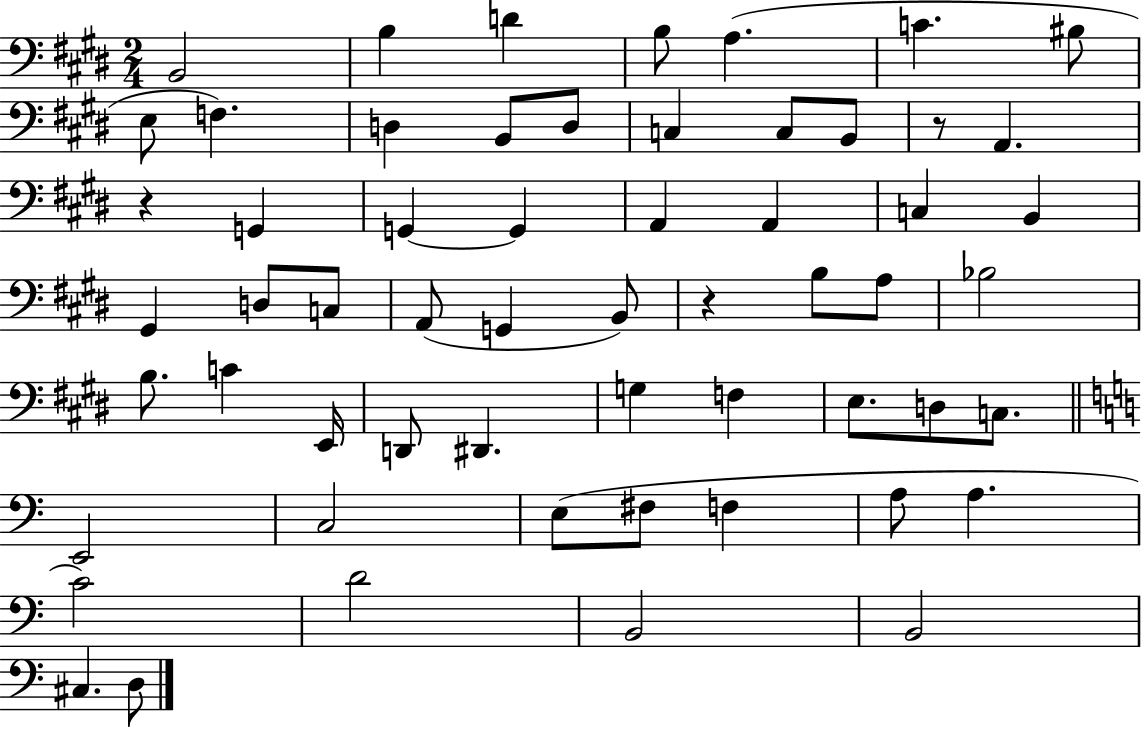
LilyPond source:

{
  \clef bass
  \numericTimeSignature
  \time 2/4
  \key e \major
  b,2 | b4 d'4 | b8 a4.( | c'4. bis8 | \break e8 f4.) | d4 b,8 d8 | c4 c8 b,8 | r8 a,4. | \break r4 g,4 | g,4~ g,4 | a,4 a,4 | c4 b,4 | \break gis,4 d8 c8 | a,8( g,4 b,8) | r4 b8 a8 | bes2 | \break b8. c'4 e,16 | d,8 dis,4. | g4 f4 | e8. d8 c8. | \break \bar "||" \break \key a \minor e,2 | c2 | e8( fis8 f4 | a8 a4. | \break c'2) | d'2 | b,2 | b,2 | \break cis4. d8 | \bar "|."
}